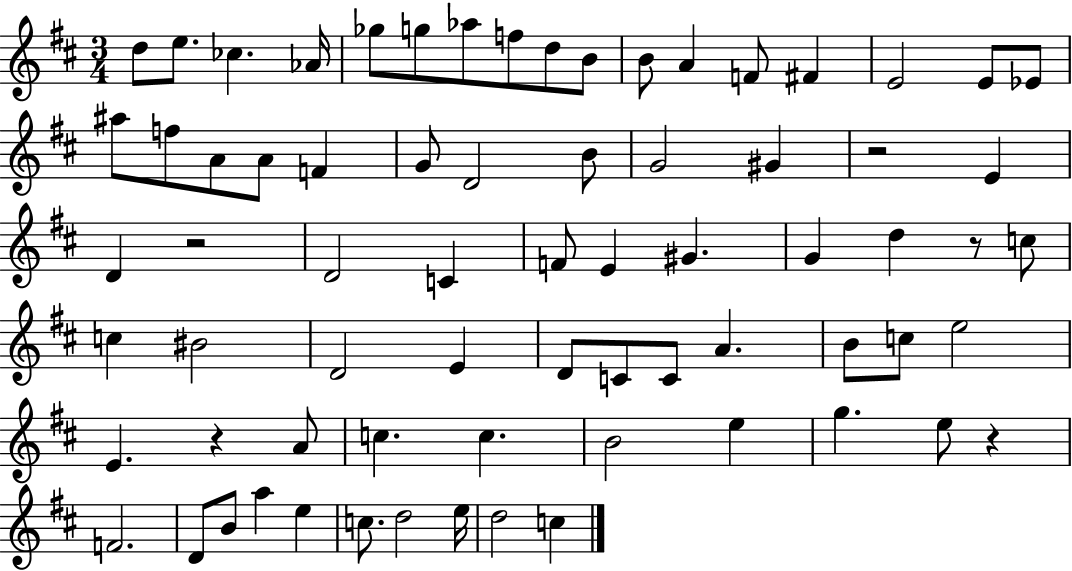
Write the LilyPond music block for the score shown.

{
  \clef treble
  \numericTimeSignature
  \time 3/4
  \key d \major
  d''8 e''8. ces''4. aes'16 | ges''8 g''8 aes''8 f''8 d''8 b'8 | b'8 a'4 f'8 fis'4 | e'2 e'8 ees'8 | \break ais''8 f''8 a'8 a'8 f'4 | g'8 d'2 b'8 | g'2 gis'4 | r2 e'4 | \break d'4 r2 | d'2 c'4 | f'8 e'4 gis'4. | g'4 d''4 r8 c''8 | \break c''4 bis'2 | d'2 e'4 | d'8 c'8 c'8 a'4. | b'8 c''8 e''2 | \break e'4. r4 a'8 | c''4. c''4. | b'2 e''4 | g''4. e''8 r4 | \break f'2. | d'8 b'8 a''4 e''4 | c''8. d''2 e''16 | d''2 c''4 | \break \bar "|."
}